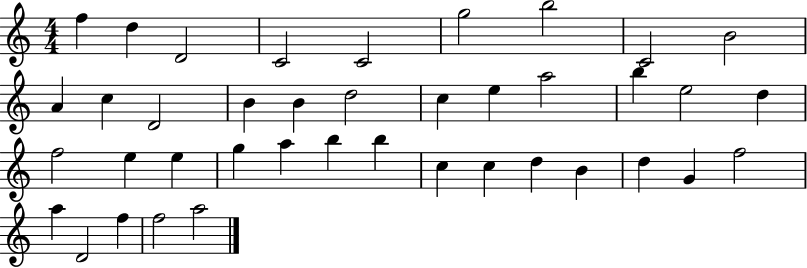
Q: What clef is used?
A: treble